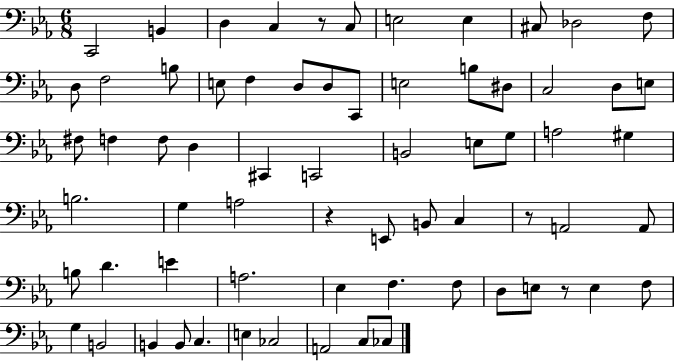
C2/h B2/q D3/q C3/q R/e C3/e E3/h E3/q C#3/e Db3/h F3/e D3/e F3/h B3/e E3/e F3/q D3/e D3/e C2/e E3/h B3/e D#3/e C3/h D3/e E3/e F#3/e F3/q F3/e D3/q C#2/q C2/h B2/h E3/e G3/e A3/h G#3/q B3/h. G3/q A3/h R/q E2/e B2/e C3/q R/e A2/h A2/e B3/e D4/q. E4/q A3/h. Eb3/q F3/q. F3/e D3/e E3/e R/e E3/q F3/e G3/q B2/h B2/q B2/e C3/q. E3/q Cb3/h A2/h C3/e Cb3/e